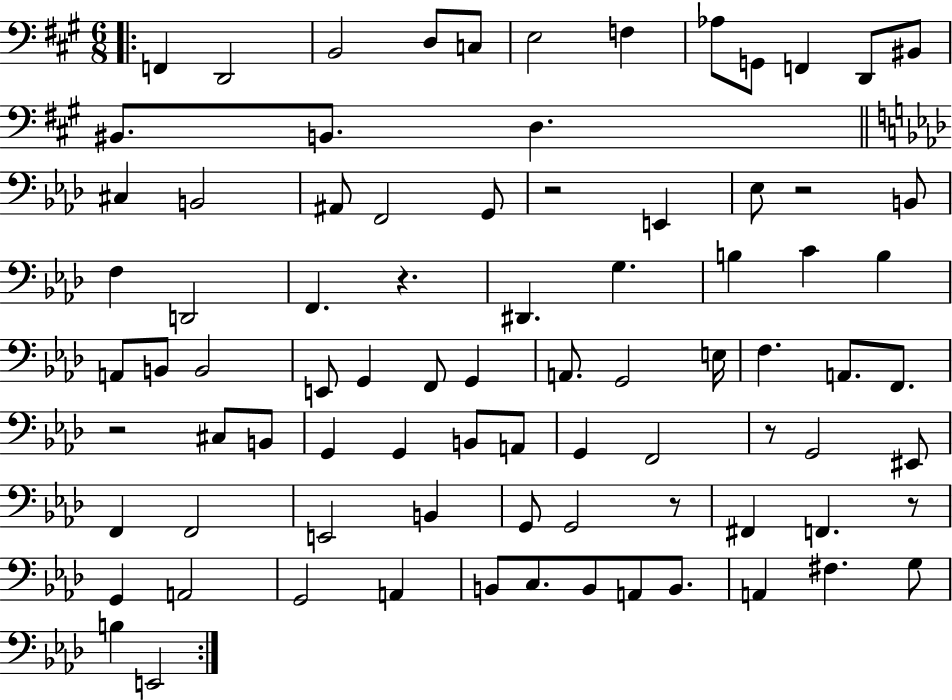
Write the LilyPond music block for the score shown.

{
  \clef bass
  \numericTimeSignature
  \time 6/8
  \key a \major
  \repeat volta 2 { \bar ".|:" f,4 d,2 | b,2 d8 c8 | e2 f4 | aes8 g,8 f,4 d,8 bis,8 | \break bis,8. b,8. d4. | \bar "||" \break \key f \minor cis4 b,2 | ais,8 f,2 g,8 | r2 e,4 | ees8 r2 b,8 | \break f4 d,2 | f,4. r4. | dis,4. g4. | b4 c'4 b4 | \break a,8 b,8 b,2 | e,8 g,4 f,8 g,4 | a,8. g,2 e16 | f4. a,8. f,8. | \break r2 cis8 b,8 | g,4 g,4 b,8 a,8 | g,4 f,2 | r8 g,2 eis,8 | \break f,4 f,2 | e,2 b,4 | g,8 g,2 r8 | fis,4 f,4. r8 | \break g,4 a,2 | g,2 a,4 | b,8 c8. b,8 a,8 b,8. | a,4 fis4. g8 | \break b4 e,2 | }
}